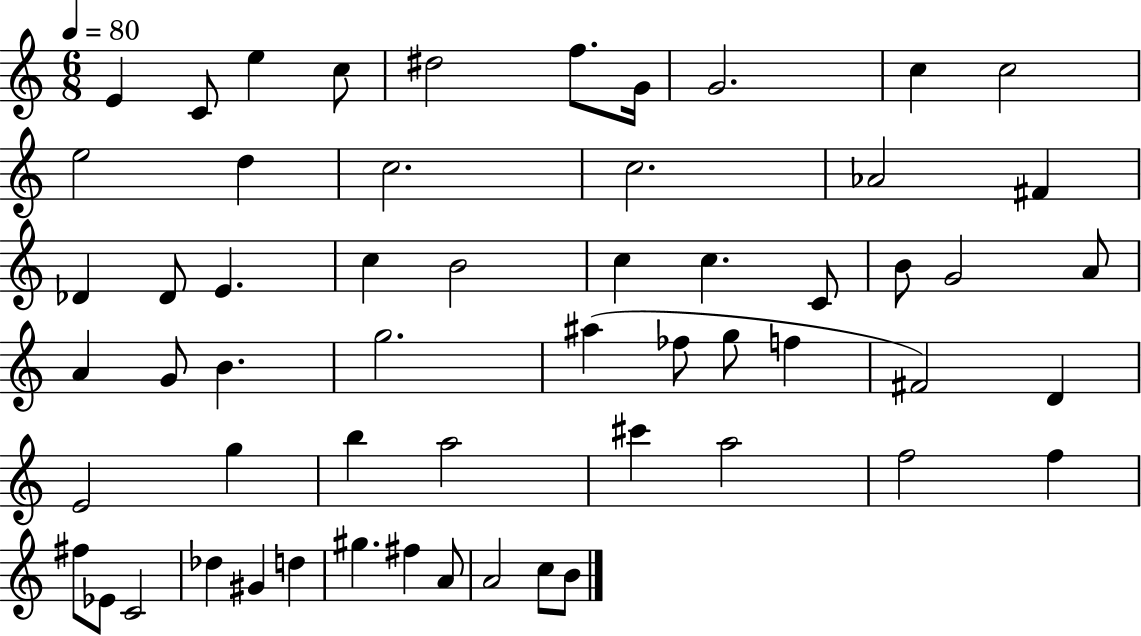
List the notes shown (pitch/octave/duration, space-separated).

E4/q C4/e E5/q C5/e D#5/h F5/e. G4/s G4/h. C5/q C5/h E5/h D5/q C5/h. C5/h. Ab4/h F#4/q Db4/q Db4/e E4/q. C5/q B4/h C5/q C5/q. C4/e B4/e G4/h A4/e A4/q G4/e B4/q. G5/h. A#5/q Fb5/e G5/e F5/q F#4/h D4/q E4/h G5/q B5/q A5/h C#6/q A5/h F5/h F5/q F#5/e Eb4/e C4/h Db5/q G#4/q D5/q G#5/q. F#5/q A4/e A4/h C5/e B4/e